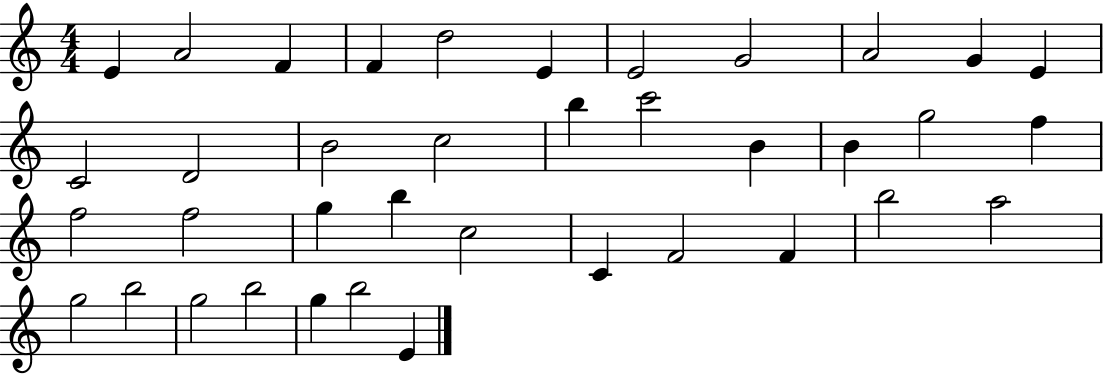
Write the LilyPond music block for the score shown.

{
  \clef treble
  \numericTimeSignature
  \time 4/4
  \key c \major
  e'4 a'2 f'4 | f'4 d''2 e'4 | e'2 g'2 | a'2 g'4 e'4 | \break c'2 d'2 | b'2 c''2 | b''4 c'''2 b'4 | b'4 g''2 f''4 | \break f''2 f''2 | g''4 b''4 c''2 | c'4 f'2 f'4 | b''2 a''2 | \break g''2 b''2 | g''2 b''2 | g''4 b''2 e'4 | \bar "|."
}